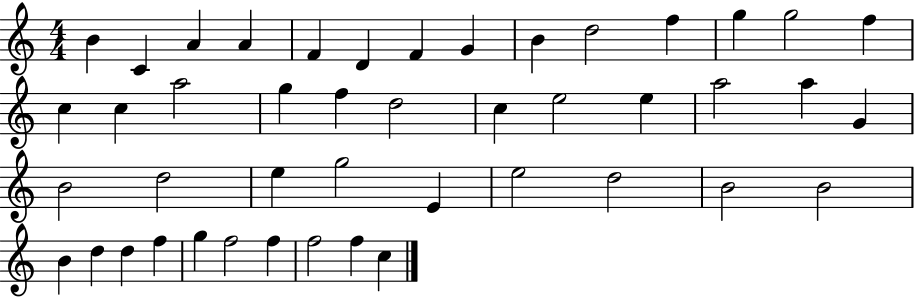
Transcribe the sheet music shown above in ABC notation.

X:1
T:
M:4/4
L:1/8
K:C
B2 C2 A2 A2 | F2 D2 F2 G2 | B2 d4 f2 | g2 g4 f2 |
c2 c2 a4 | g2 f2 d4 | c2 e4 e2 | a4 a2 G2 |
B4 d4 | e2 g4 E2 | e4 d4 | B4 B4 |
B2 d2 d2 f2 | g2 f4 f2 | f4 f2 c2 |]